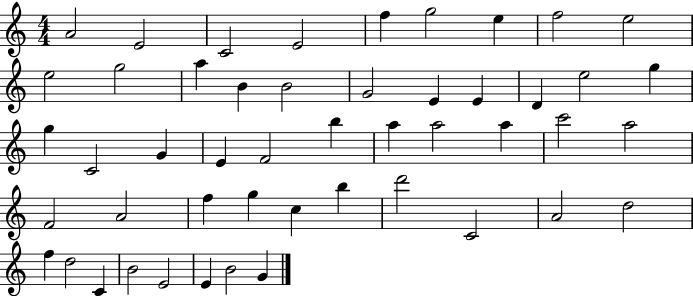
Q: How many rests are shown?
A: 0